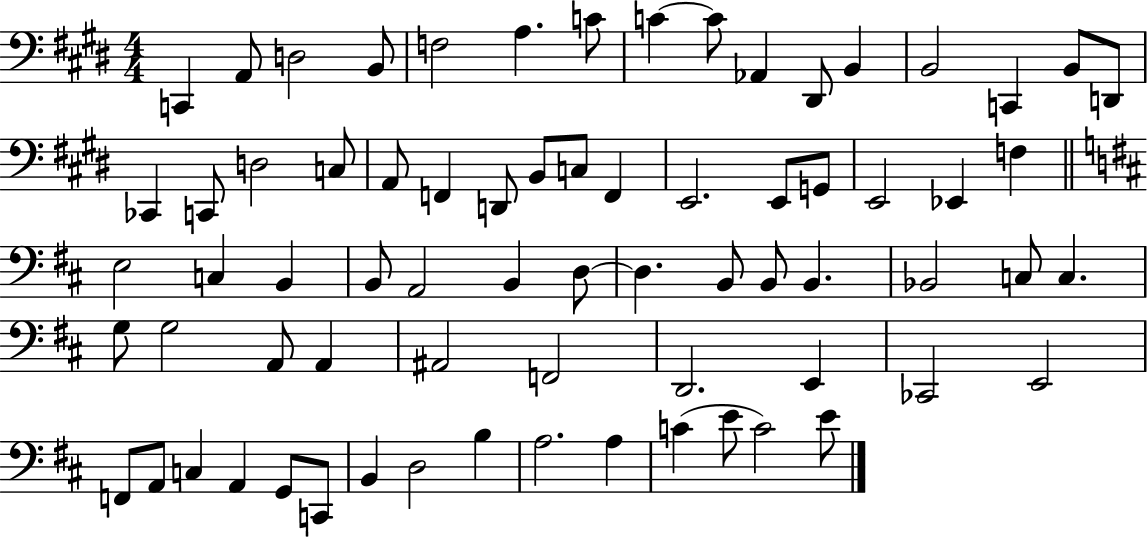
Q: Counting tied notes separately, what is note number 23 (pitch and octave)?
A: D2